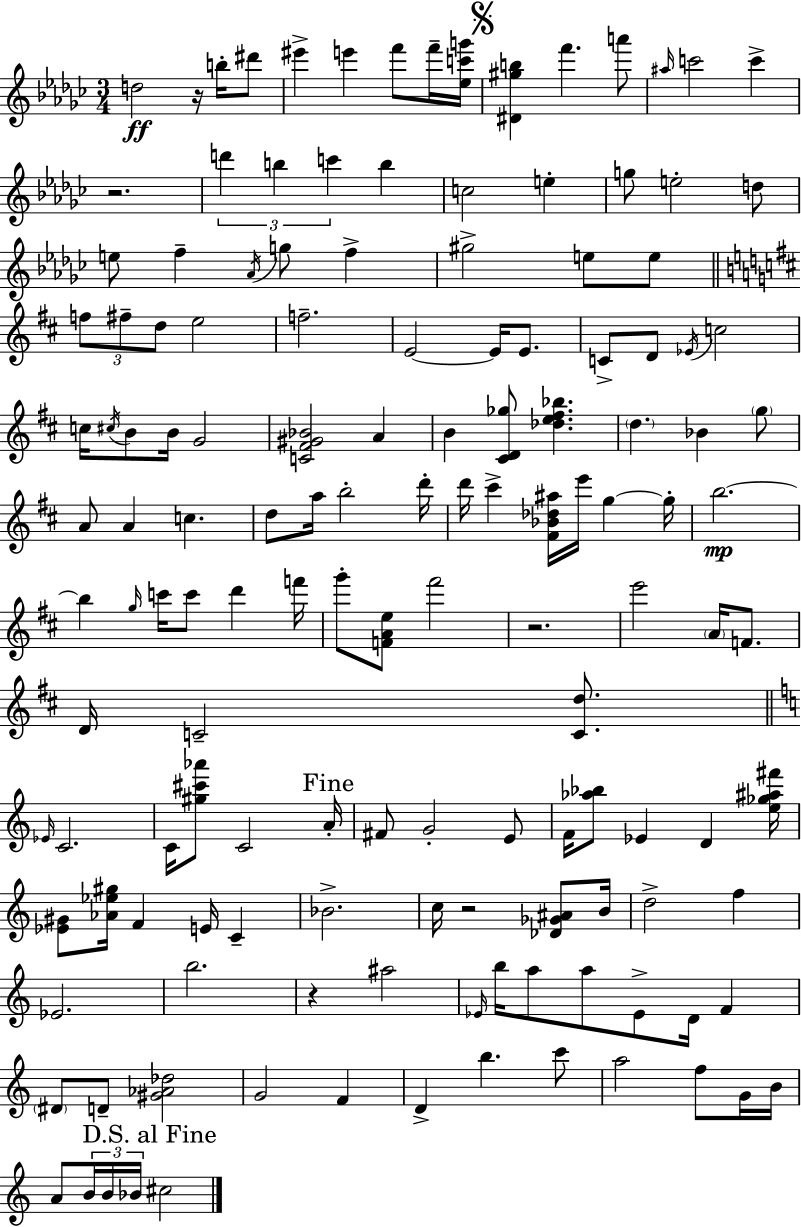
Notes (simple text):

D5/h R/s B5/s D#6/e E#6/q E6/q F6/e F6/s [Eb5,C6,G6]/s [D#4,G#5,B5]/q F6/q. A6/e {A#5/s} C6/h C6/q R/h. 3(D6/q B5/q C6/q) B5/q C5/h E5/q G5/e E5/h D5/e E5/e F5/q {Ab4/s} G5/e F5/q G#5/h E5/e E5/e 3(F5/e F#5/e D5/e) E5/h F5/h. E4/h E4/s E4/e. C4/e D4/e {Eb4/s} C5/h C5/s {C#5/s} B4/e B4/s G4/h [C4,F#4,G#4,Bb4]/h A4/q B4/q [C#4,D4,Gb5]/e [Db5,E5,F#5,Bb5]/q. D5/q. Bb4/q G5/e A4/e A4/q C5/q. D5/e A5/s B5/h D6/s D6/s C#6/q [F#4,Bb4,Db5,A#5]/s E6/s G5/q G5/s B5/h. B5/q {G5/s} C6/s C6/e D6/q F6/s G6/e [F4,A4,E5]/e F#6/h R/h. E6/h A4/s F4/e. D4/s C4/h [C4,D5]/e. {Eb4/s} C4/h. C4/s [G#5,C#6,Ab6]/e C4/h A4/s F#4/e G4/h E4/e F4/s [Ab5,Bb5]/e Eb4/q D4/q [E5,Gb5,A#5,F#6]/s [Eb4,G#4]/e [Ab4,Eb5,G#5]/s F4/q E4/s C4/q Bb4/h. C5/s R/h [Db4,Gb4,A#4]/e B4/s D5/h F5/q Eb4/h. B5/h. R/q A#5/h {Eb4/s} B5/s A5/e A5/e Eb4/e D4/s F4/q D#4/e D4/e [G#4,Ab4,Db5]/h G4/h F4/q D4/q B5/q. C6/e A5/h F5/e G4/s B4/s A4/e 3(B4/s B4/s Bb4/s) C#5/h